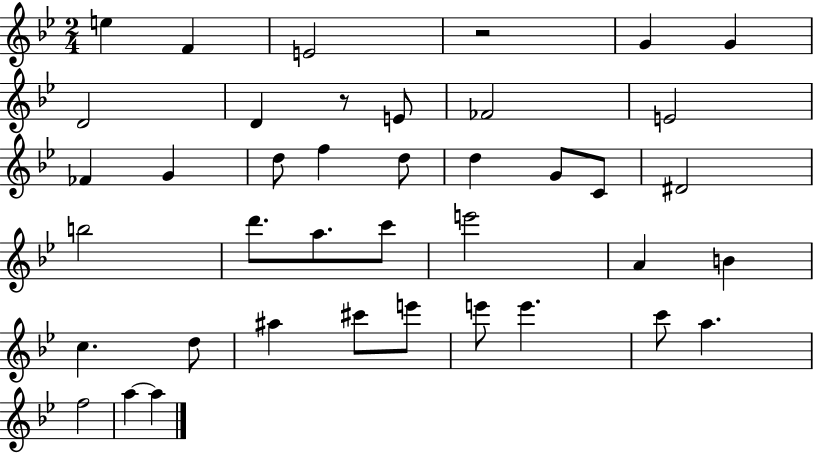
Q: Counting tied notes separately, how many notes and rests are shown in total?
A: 40